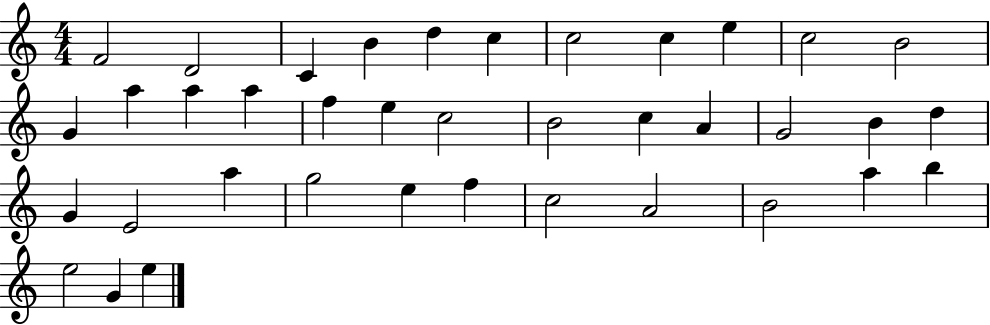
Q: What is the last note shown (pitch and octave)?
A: E5